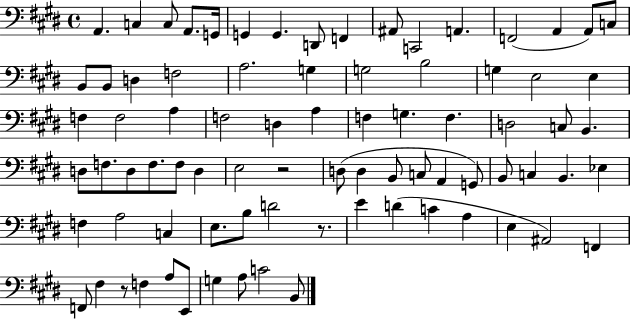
{
  \clef bass
  \time 4/4
  \defaultTimeSignature
  \key e \major
  a,4. c4 c8 a,8. g,16 | g,4 g,4. d,8 f,4 | ais,8 c,2 a,4. | f,2( a,4 a,8) c8 | \break b,8 b,8 d4 f2 | a2. g4 | g2 b2 | g4 e2 e4 | \break f4 f2 a4 | f2 d4 a4 | f4 g4. f4. | d2 c8 b,4. | \break d8 f8. d8 f8. f8 d4 | e2 r2 | d8( d4 b,8 c8 a,4 g,8) | b,8 c4 b,4. ees4 | \break f4 a2 c4 | e8. b8 d'2 r8. | e'4 d'4( c'4 a4 | e4 ais,2) f,4 | \break f,8 fis4 r8 f4 a8 e,8 | g4 a8 c'2 b,8 | \bar "|."
}